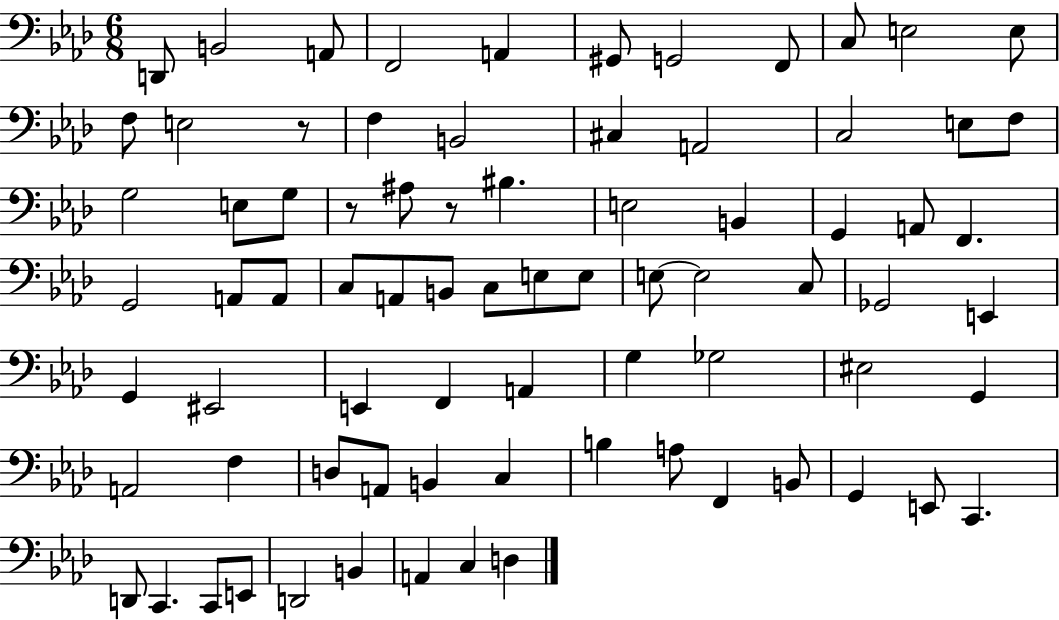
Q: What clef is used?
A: bass